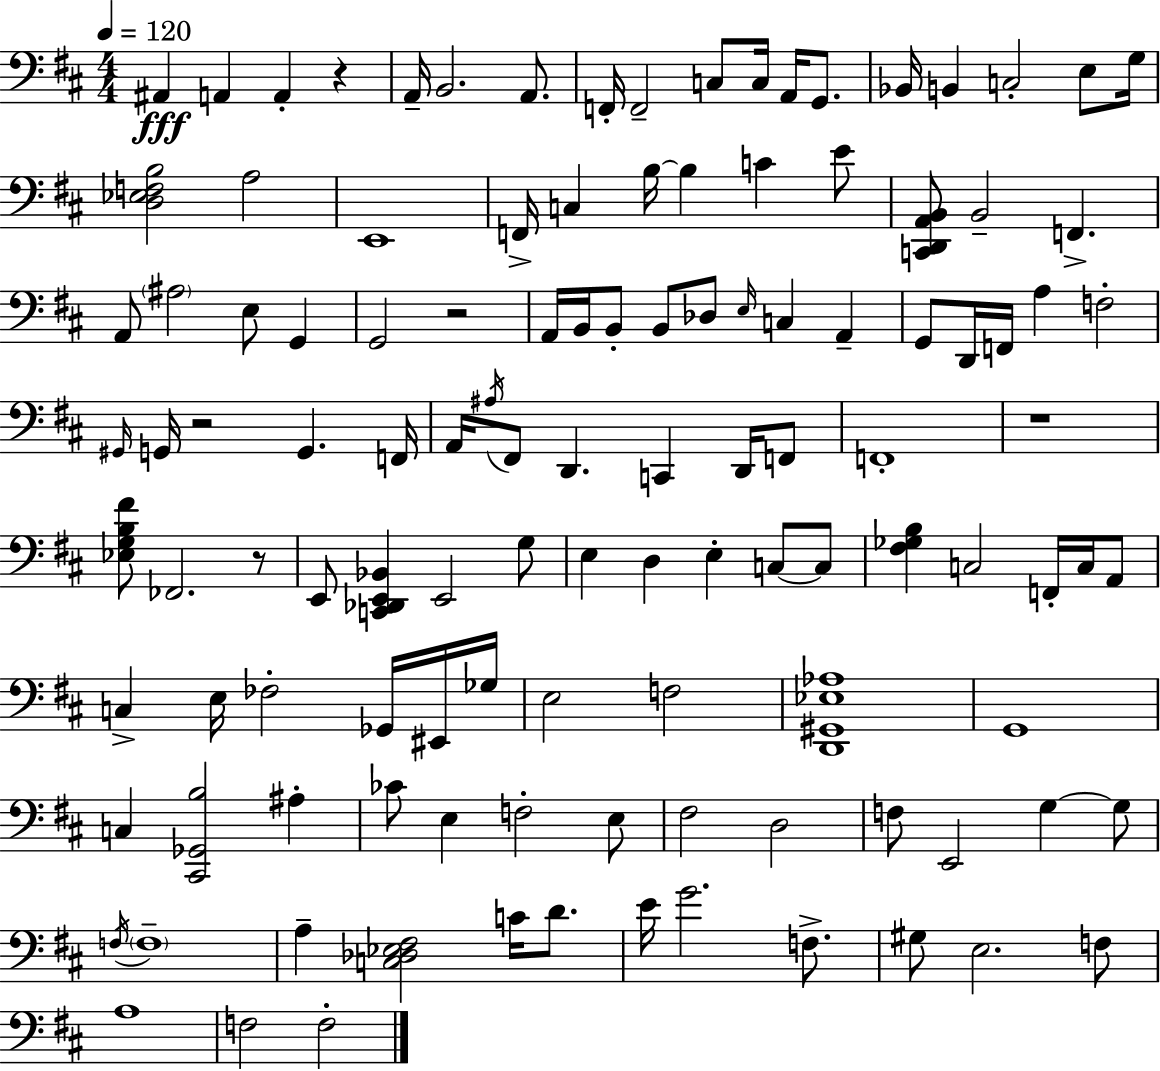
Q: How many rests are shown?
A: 5